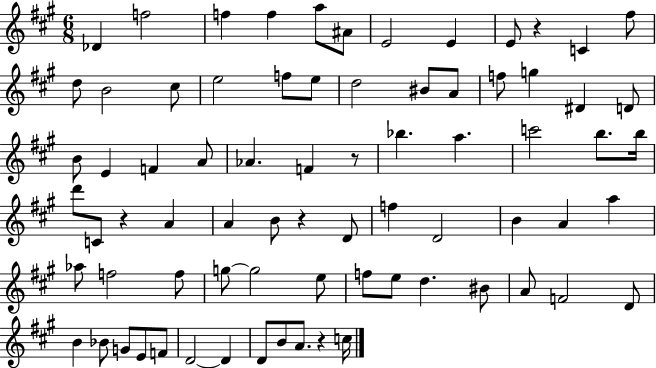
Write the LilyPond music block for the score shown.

{
  \clef treble
  \numericTimeSignature
  \time 6/8
  \key a \major
  des'4 f''2 | f''4 f''4 a''8 ais'8 | e'2 e'4 | e'8 r4 c'4 fis''8 | \break d''8 b'2 cis''8 | e''2 f''8 e''8 | d''2 bis'8 a'8 | f''8 g''4 dis'4 d'8 | \break b'8 e'4 f'4 a'8 | aes'4. f'4 r8 | bes''4. a''4. | c'''2 b''8. b''16 | \break d'''8 c'8 r4 a'4 | a'4 b'8 r4 d'8 | f''4 d'2 | b'4 a'4 a''4 | \break aes''8 f''2 f''8 | g''8~ g''2 e''8 | f''8 e''8 d''4. bis'8 | a'8 f'2 d'8 | \break b'4 bes'8 g'8 e'8 f'8 | d'2~ d'4 | d'8 b'8 a'8. r4 c''16 | \bar "|."
}